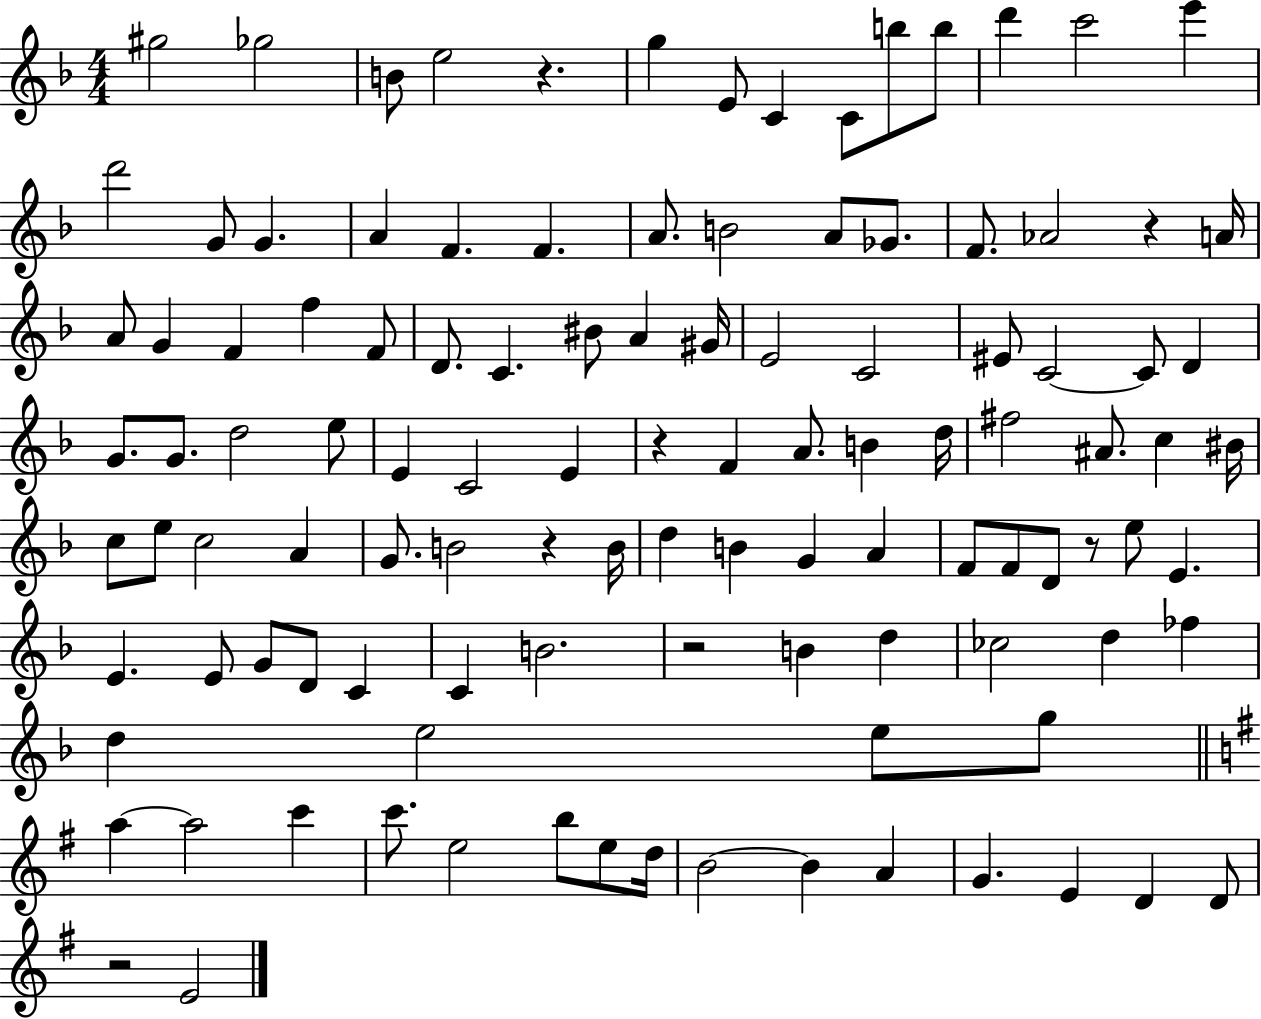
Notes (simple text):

G#5/h Gb5/h B4/e E5/h R/q. G5/q E4/e C4/q C4/e B5/e B5/e D6/q C6/h E6/q D6/h G4/e G4/q. A4/q F4/q. F4/q. A4/e. B4/h A4/e Gb4/e. F4/e. Ab4/h R/q A4/s A4/e G4/q F4/q F5/q F4/e D4/e. C4/q. B#4/e A4/q G#4/s E4/h C4/h E#4/e C4/h C4/e D4/q G4/e. G4/e. D5/h E5/e E4/q C4/h E4/q R/q F4/q A4/e. B4/q D5/s F#5/h A#4/e. C5/q B#4/s C5/e E5/e C5/h A4/q G4/e. B4/h R/q B4/s D5/q B4/q G4/q A4/q F4/e F4/e D4/e R/e E5/e E4/q. E4/q. E4/e G4/e D4/e C4/q C4/q B4/h. R/h B4/q D5/q Cb5/h D5/q Fb5/q D5/q E5/h E5/e G5/e A5/q A5/h C6/q C6/e. E5/h B5/e E5/e D5/s B4/h B4/q A4/q G4/q. E4/q D4/q D4/e R/h E4/h